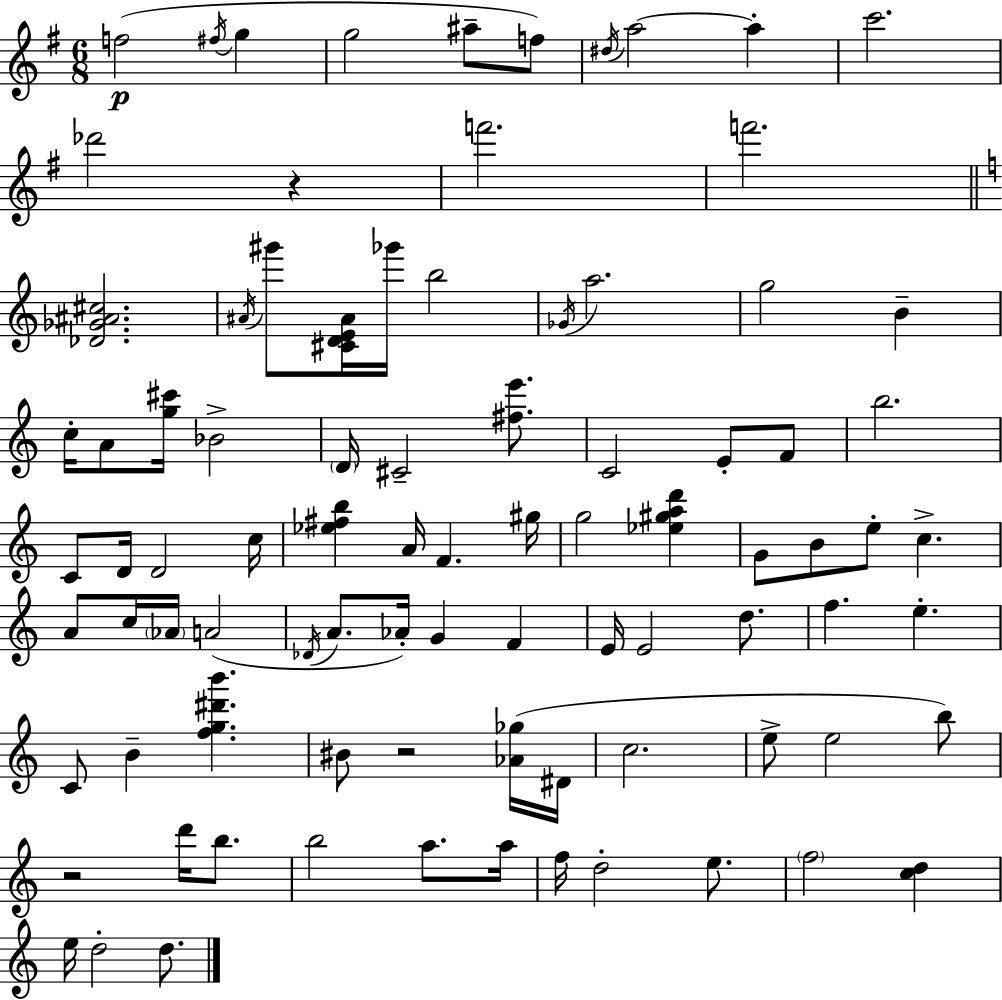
{
  \clef treble
  \numericTimeSignature
  \time 6/8
  \key g \major
  f''2(\p \acciaccatura { fis''16 } g''4 | g''2 ais''8-- f''8) | \acciaccatura { dis''16 } a''2~ a''4-. | c'''2. | \break des'''2 r4 | f'''2. | f'''2. | \bar "||" \break \key a \minor <des' ges' ais' cis''>2. | \acciaccatura { ais'16 } gis'''8 <cis' d' e' ais'>16 ges'''16 b''2 | \acciaccatura { ges'16 } a''2. | g''2 b'4-- | \break c''16-. a'8 <g'' cis'''>16 bes'2-> | \parenthesize d'16 cis'2-- <fis'' e'''>8. | c'2 e'8-. f'8 | b''2. | \break c'8 d'16 d'2 c''16 | <ees'' fis'' b''>4 a'16 f'4. gis''16 | g''2 <ees'' gis'' a'' d'''>4 | g'8 b'8 e''8-. c''4.-> | \break a'8 c''16 \parenthesize aes'16 a'2( | \acciaccatura { des'16 } a'8. aes'16-.) g'4 f'4 | e'16 e'2 d''8. | f''4. e''4.-. | \break c'8 b'4-- <f'' g'' dis''' b'''>4. | bis'8 r2 <aes' ges''>16( dis'16 | c''2. | e''8-> e''2 b''8) | \break r2 d'''16 b''8. | b''2 a''8. a''16 | f''16 d''2-. e''8. | \parenthesize f''2 <c'' d''>4 | \break e''16 d''2-. d''8. | \bar "|."
}